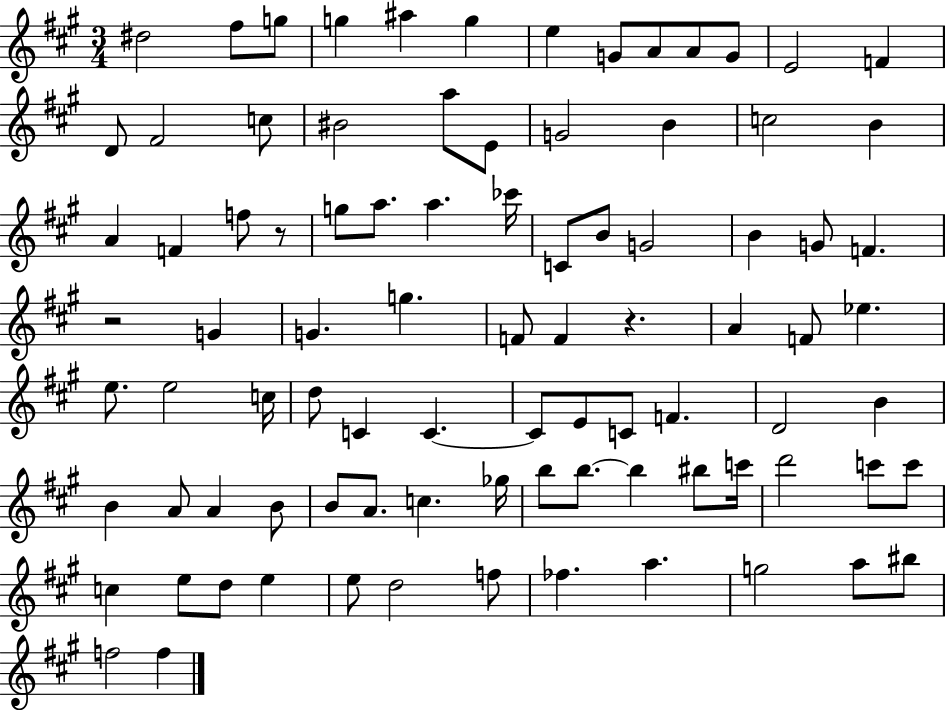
X:1
T:
M:3/4
L:1/8
K:A
^d4 f =g | =g2 ^a2 =g2 | e2 =G A A =G | E4 =F2 |
D F4 =c | ^B4 a E | =G4 B2 | =c4 B2 |
A2 =F2 =f z | =g a3/2 a3 _c'/2 | =C B =G4 | B2 =G =F3 |
z4 =G2 | =G3 =g3 | =F =F2 z3 | A2 =F _e3 |
e3/2 e4 =c/2 | d =C2 =C3- | =C E =C =F3 | D4 B2 |
B2 A A2 B | B A3/2 =c3 _g/2 | b b3/2- b2 ^b =c'/2 | d'4 =c' =c' |
=c2 e d e2 | e d4 =f | _f3 a3 | =g4 a ^b |
=f4 =f2 |]